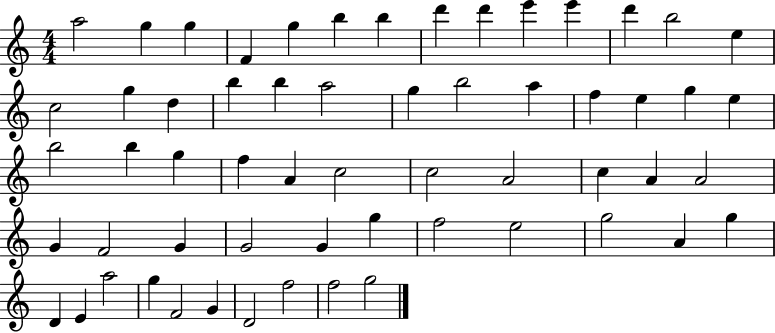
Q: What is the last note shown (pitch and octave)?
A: G5